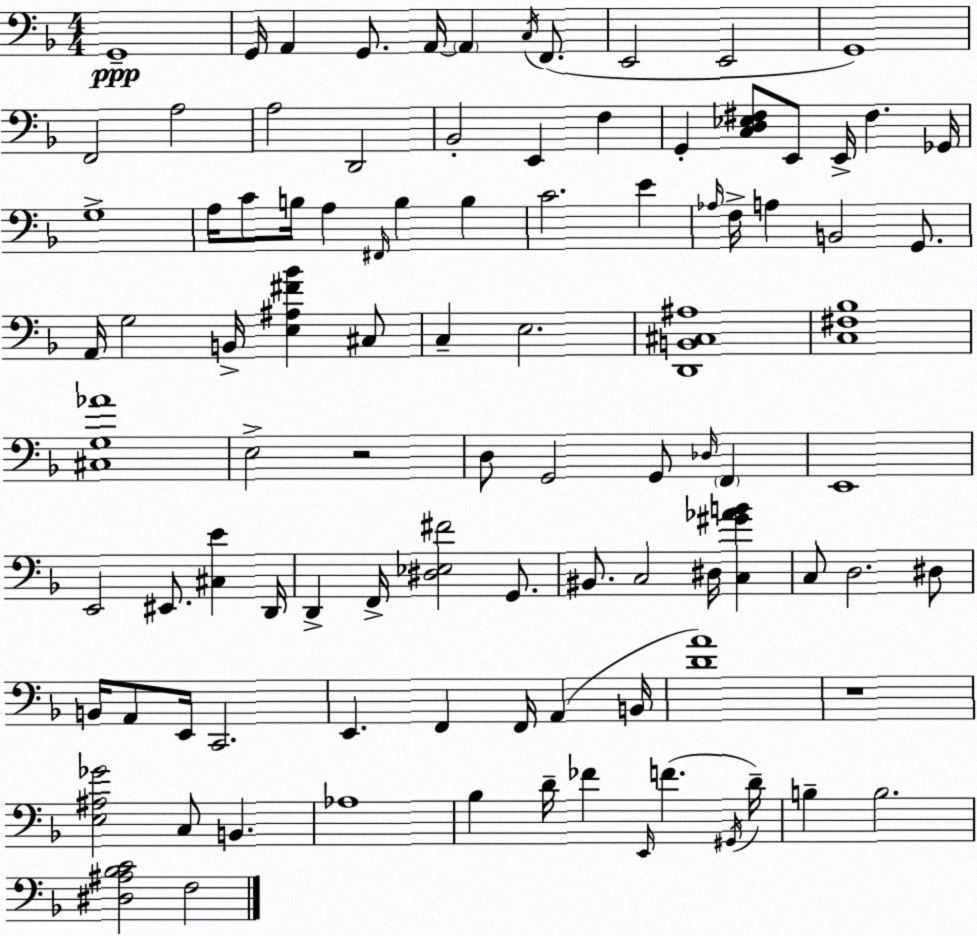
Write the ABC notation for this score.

X:1
T:
M:4/4
L:1/8
K:F clef=bass
!ppp!!tenuto!G,,8 | G,,/2 A,,2 G,,3/2 A,,/2- A,,2 {/C,/2} (F,,3/2 | E,,4 E,,4 | G,,8) |
F,,4 A,4 | A,4 D,,4 | .B,,4 E,,2 F,2 | .G,,2 [C,D,_E,^F,] =E,, !accent!=E,,/2 ^F,3 _G,,/2 |
!accent!G,8 | A,/2 C =B,/2 A,2 {^F,,/2} =B,2 =B,2 | C6 E2 | {_A,/2} !accent!F,/2 =A,2 =B,,4 G,,3/2 |
A,,/2 G,4 !accent!=B,,/2 [E,^A,^F_B]2 ^C, | !tenuto!C,2 E,6 | [D,,=B,,^C,^A,]8 | [C,^F,B,]8 |
[^C,G,_A]8 | !accent!E,4 z4 | D, G,,4 G,, {_D,/2} F,,2 | E,,8 |
E,,4 ^E,,3/2 [^C,=E]2 D,,/2 | !accent!D,,2 !accent!F,,/2 [^D,_E,^F]4 G,,3/2 | ^B,,3/2 C,4 ^D,/2 [C,^G_A=B]2 | C, D,6 ^D, |
=B,,/2 A,, E,,/2 C,,6 | E,,3 F,,2 F,,/2 (A,,2 =B,,/2 | [DA]8) | z8 |
[E,^A,_G]4 C, =B,,3 | _A,8 | B,2 !tenuto!D/2 _F2 {E,,/2} (=F3 {/^G,,/2} !tenuto!D/2) | !tenuto!=B,2 =B,6 |
[^D,^A,B,C]4 F,4 |]